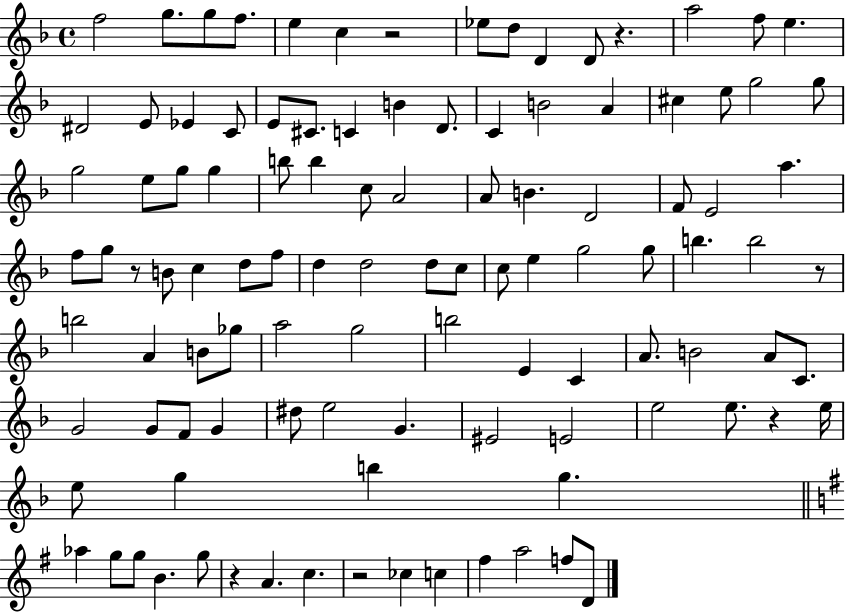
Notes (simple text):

F5/h G5/e. G5/e F5/e. E5/q C5/q R/h Eb5/e D5/e D4/q D4/e R/q. A5/h F5/e E5/q. D#4/h E4/e Eb4/q C4/e E4/e C#4/e. C4/q B4/q D4/e. C4/q B4/h A4/q C#5/q E5/e G5/h G5/e G5/h E5/e G5/e G5/q B5/e B5/q C5/e A4/h A4/e B4/q. D4/h F4/e E4/h A5/q. F5/e G5/e R/e B4/e C5/q D5/e F5/e D5/q D5/h D5/e C5/e C5/e E5/q G5/h G5/e B5/q. B5/h R/e B5/h A4/q B4/e Gb5/e A5/h G5/h B5/h E4/q C4/q A4/e. B4/h A4/e C4/e. G4/h G4/e F4/e G4/q D#5/e E5/h G4/q. E#4/h E4/h E5/h E5/e. R/q E5/s E5/e G5/q B5/q G5/q. Ab5/q G5/e G5/e B4/q. G5/e R/q A4/q. C5/q. R/h Cb5/q C5/q F#5/q A5/h F5/e D4/e